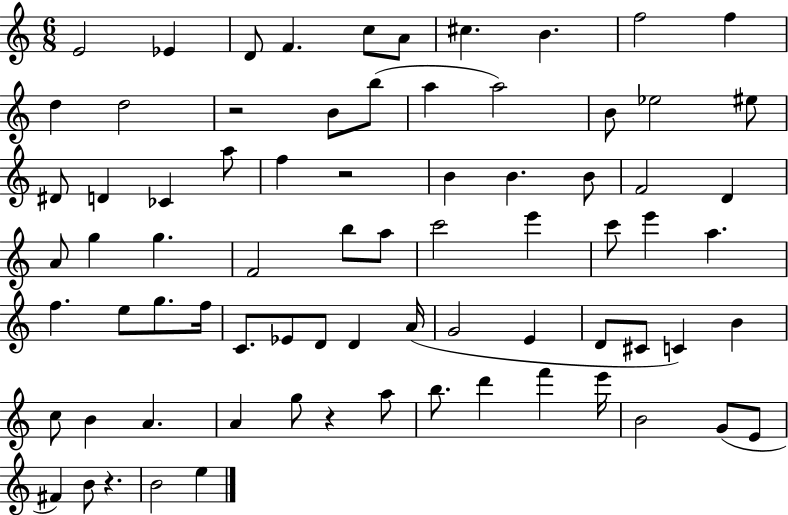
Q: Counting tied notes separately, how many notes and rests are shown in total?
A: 76